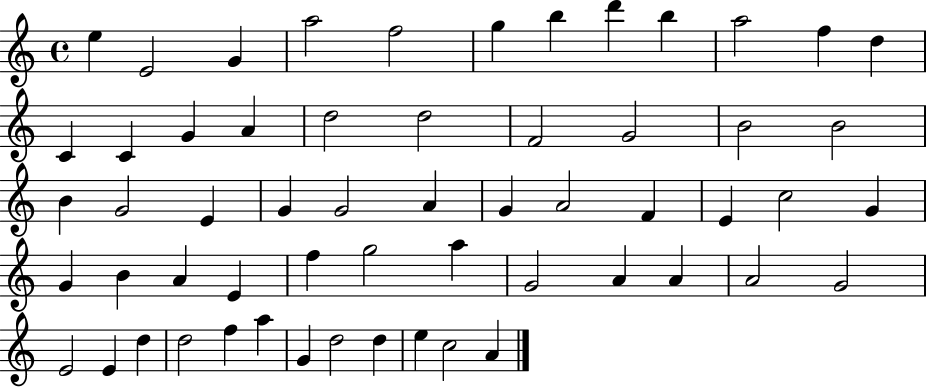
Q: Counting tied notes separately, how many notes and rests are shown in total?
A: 58